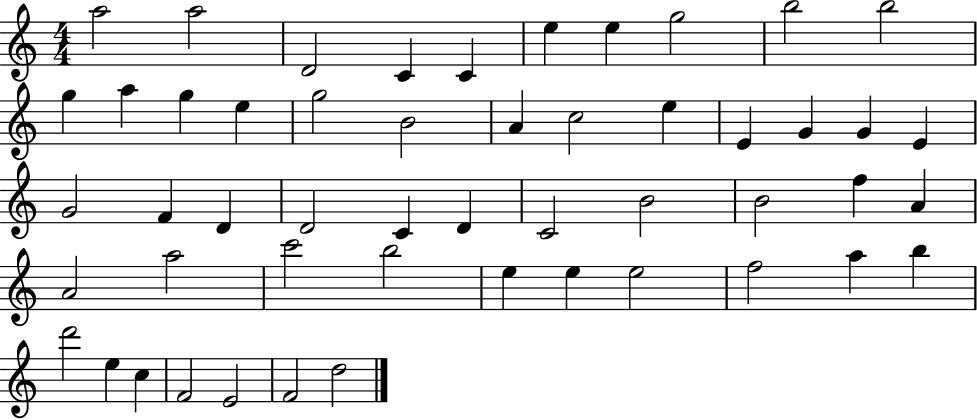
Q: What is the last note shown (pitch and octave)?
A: D5